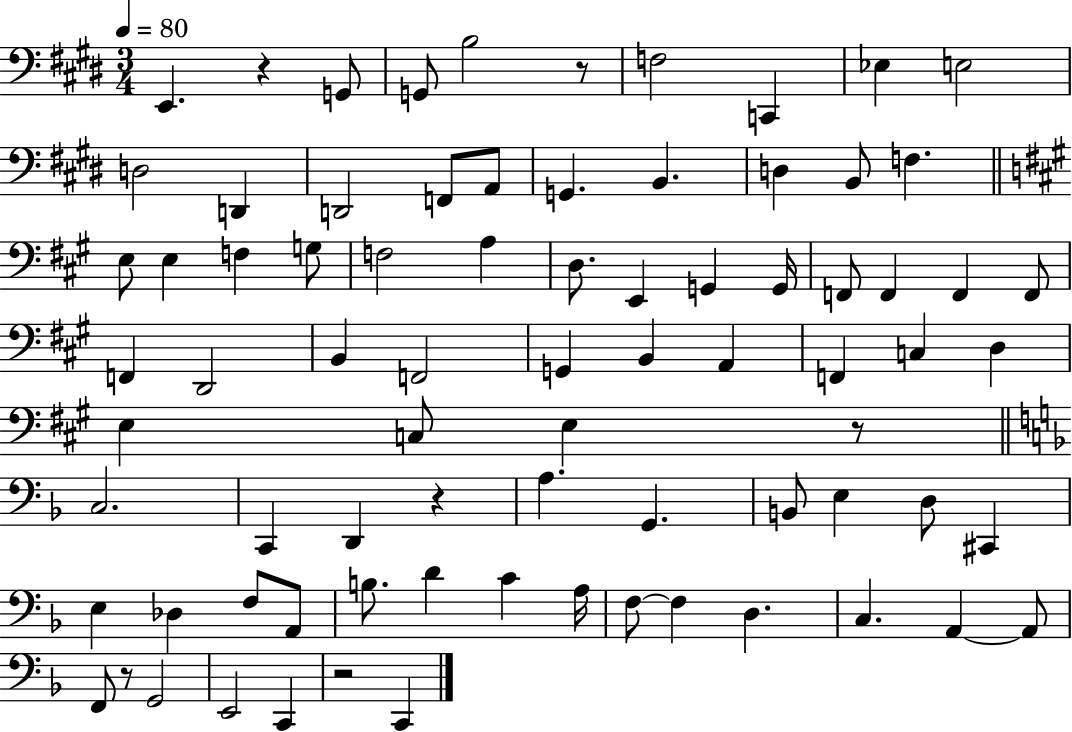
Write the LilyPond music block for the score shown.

{
  \clef bass
  \numericTimeSignature
  \time 3/4
  \key e \major
  \tempo 4 = 80
  e,4. r4 g,8 | g,8 b2 r8 | f2 c,4 | ees4 e2 | \break d2 d,4 | d,2 f,8 a,8 | g,4. b,4. | d4 b,8 f4. | \break \bar "||" \break \key a \major e8 e4 f4 g8 | f2 a4 | d8. e,4 g,4 g,16 | f,8 f,4 f,4 f,8 | \break f,4 d,2 | b,4 f,2 | g,4 b,4 a,4 | f,4 c4 d4 | \break e4 c8 e4 r8 | \bar "||" \break \key f \major c2. | c,4 d,4 r4 | a4. g,4. | b,8 e4 d8 cis,4 | \break e4 des4 f8 a,8 | b8. d'4 c'4 a16 | f8~ f4 d4. | c4. a,4~ a,8 | \break f,8 r8 g,2 | e,2 c,4 | r2 c,4 | \bar "|."
}